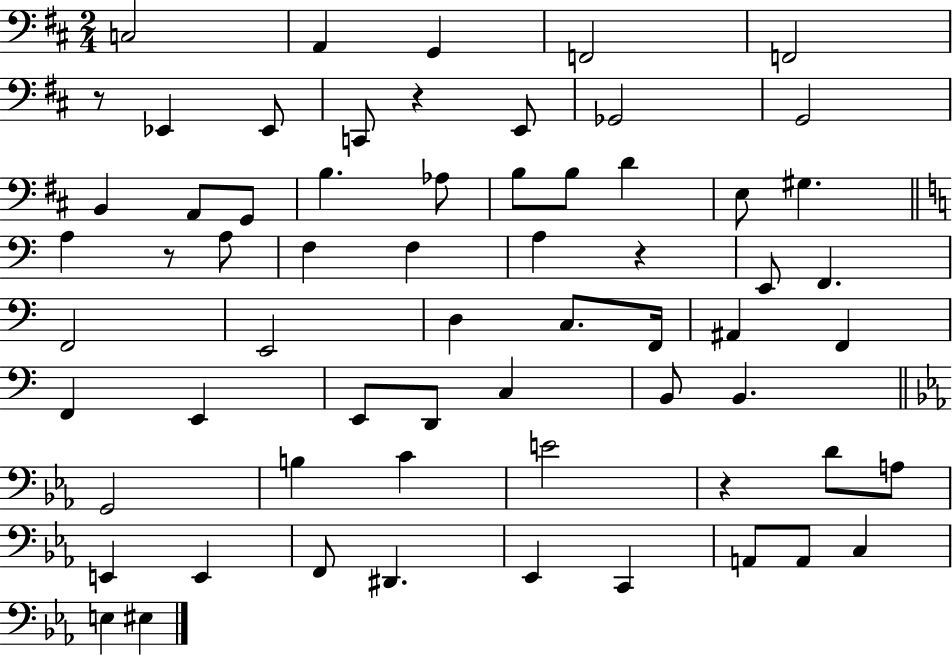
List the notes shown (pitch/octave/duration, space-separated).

C3/h A2/q G2/q F2/h F2/h R/e Eb2/q Eb2/e C2/e R/q E2/e Gb2/h G2/h B2/q A2/e G2/e B3/q. Ab3/e B3/e B3/e D4/q E3/e G#3/q. A3/q R/e A3/e F3/q F3/q A3/q R/q E2/e F2/q. F2/h E2/h D3/q C3/e. F2/s A#2/q F2/q F2/q E2/q E2/e D2/e C3/q B2/e B2/q. G2/h B3/q C4/q E4/h R/q D4/e A3/e E2/q E2/q F2/e D#2/q. Eb2/q C2/q A2/e A2/e C3/q E3/q E#3/q